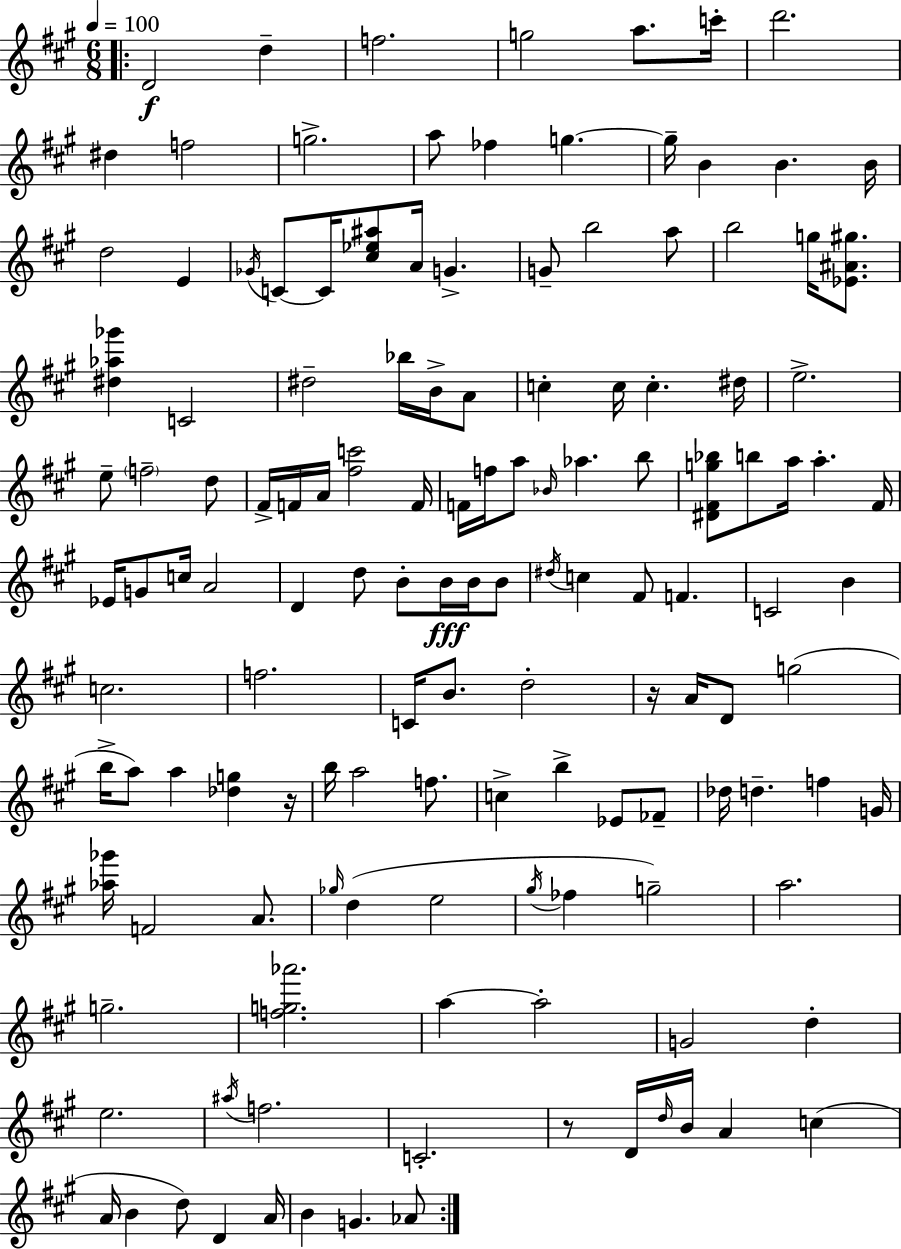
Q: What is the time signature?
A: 6/8